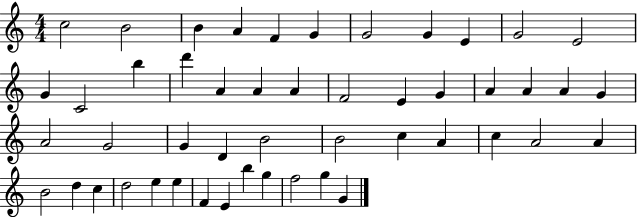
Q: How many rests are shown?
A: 0